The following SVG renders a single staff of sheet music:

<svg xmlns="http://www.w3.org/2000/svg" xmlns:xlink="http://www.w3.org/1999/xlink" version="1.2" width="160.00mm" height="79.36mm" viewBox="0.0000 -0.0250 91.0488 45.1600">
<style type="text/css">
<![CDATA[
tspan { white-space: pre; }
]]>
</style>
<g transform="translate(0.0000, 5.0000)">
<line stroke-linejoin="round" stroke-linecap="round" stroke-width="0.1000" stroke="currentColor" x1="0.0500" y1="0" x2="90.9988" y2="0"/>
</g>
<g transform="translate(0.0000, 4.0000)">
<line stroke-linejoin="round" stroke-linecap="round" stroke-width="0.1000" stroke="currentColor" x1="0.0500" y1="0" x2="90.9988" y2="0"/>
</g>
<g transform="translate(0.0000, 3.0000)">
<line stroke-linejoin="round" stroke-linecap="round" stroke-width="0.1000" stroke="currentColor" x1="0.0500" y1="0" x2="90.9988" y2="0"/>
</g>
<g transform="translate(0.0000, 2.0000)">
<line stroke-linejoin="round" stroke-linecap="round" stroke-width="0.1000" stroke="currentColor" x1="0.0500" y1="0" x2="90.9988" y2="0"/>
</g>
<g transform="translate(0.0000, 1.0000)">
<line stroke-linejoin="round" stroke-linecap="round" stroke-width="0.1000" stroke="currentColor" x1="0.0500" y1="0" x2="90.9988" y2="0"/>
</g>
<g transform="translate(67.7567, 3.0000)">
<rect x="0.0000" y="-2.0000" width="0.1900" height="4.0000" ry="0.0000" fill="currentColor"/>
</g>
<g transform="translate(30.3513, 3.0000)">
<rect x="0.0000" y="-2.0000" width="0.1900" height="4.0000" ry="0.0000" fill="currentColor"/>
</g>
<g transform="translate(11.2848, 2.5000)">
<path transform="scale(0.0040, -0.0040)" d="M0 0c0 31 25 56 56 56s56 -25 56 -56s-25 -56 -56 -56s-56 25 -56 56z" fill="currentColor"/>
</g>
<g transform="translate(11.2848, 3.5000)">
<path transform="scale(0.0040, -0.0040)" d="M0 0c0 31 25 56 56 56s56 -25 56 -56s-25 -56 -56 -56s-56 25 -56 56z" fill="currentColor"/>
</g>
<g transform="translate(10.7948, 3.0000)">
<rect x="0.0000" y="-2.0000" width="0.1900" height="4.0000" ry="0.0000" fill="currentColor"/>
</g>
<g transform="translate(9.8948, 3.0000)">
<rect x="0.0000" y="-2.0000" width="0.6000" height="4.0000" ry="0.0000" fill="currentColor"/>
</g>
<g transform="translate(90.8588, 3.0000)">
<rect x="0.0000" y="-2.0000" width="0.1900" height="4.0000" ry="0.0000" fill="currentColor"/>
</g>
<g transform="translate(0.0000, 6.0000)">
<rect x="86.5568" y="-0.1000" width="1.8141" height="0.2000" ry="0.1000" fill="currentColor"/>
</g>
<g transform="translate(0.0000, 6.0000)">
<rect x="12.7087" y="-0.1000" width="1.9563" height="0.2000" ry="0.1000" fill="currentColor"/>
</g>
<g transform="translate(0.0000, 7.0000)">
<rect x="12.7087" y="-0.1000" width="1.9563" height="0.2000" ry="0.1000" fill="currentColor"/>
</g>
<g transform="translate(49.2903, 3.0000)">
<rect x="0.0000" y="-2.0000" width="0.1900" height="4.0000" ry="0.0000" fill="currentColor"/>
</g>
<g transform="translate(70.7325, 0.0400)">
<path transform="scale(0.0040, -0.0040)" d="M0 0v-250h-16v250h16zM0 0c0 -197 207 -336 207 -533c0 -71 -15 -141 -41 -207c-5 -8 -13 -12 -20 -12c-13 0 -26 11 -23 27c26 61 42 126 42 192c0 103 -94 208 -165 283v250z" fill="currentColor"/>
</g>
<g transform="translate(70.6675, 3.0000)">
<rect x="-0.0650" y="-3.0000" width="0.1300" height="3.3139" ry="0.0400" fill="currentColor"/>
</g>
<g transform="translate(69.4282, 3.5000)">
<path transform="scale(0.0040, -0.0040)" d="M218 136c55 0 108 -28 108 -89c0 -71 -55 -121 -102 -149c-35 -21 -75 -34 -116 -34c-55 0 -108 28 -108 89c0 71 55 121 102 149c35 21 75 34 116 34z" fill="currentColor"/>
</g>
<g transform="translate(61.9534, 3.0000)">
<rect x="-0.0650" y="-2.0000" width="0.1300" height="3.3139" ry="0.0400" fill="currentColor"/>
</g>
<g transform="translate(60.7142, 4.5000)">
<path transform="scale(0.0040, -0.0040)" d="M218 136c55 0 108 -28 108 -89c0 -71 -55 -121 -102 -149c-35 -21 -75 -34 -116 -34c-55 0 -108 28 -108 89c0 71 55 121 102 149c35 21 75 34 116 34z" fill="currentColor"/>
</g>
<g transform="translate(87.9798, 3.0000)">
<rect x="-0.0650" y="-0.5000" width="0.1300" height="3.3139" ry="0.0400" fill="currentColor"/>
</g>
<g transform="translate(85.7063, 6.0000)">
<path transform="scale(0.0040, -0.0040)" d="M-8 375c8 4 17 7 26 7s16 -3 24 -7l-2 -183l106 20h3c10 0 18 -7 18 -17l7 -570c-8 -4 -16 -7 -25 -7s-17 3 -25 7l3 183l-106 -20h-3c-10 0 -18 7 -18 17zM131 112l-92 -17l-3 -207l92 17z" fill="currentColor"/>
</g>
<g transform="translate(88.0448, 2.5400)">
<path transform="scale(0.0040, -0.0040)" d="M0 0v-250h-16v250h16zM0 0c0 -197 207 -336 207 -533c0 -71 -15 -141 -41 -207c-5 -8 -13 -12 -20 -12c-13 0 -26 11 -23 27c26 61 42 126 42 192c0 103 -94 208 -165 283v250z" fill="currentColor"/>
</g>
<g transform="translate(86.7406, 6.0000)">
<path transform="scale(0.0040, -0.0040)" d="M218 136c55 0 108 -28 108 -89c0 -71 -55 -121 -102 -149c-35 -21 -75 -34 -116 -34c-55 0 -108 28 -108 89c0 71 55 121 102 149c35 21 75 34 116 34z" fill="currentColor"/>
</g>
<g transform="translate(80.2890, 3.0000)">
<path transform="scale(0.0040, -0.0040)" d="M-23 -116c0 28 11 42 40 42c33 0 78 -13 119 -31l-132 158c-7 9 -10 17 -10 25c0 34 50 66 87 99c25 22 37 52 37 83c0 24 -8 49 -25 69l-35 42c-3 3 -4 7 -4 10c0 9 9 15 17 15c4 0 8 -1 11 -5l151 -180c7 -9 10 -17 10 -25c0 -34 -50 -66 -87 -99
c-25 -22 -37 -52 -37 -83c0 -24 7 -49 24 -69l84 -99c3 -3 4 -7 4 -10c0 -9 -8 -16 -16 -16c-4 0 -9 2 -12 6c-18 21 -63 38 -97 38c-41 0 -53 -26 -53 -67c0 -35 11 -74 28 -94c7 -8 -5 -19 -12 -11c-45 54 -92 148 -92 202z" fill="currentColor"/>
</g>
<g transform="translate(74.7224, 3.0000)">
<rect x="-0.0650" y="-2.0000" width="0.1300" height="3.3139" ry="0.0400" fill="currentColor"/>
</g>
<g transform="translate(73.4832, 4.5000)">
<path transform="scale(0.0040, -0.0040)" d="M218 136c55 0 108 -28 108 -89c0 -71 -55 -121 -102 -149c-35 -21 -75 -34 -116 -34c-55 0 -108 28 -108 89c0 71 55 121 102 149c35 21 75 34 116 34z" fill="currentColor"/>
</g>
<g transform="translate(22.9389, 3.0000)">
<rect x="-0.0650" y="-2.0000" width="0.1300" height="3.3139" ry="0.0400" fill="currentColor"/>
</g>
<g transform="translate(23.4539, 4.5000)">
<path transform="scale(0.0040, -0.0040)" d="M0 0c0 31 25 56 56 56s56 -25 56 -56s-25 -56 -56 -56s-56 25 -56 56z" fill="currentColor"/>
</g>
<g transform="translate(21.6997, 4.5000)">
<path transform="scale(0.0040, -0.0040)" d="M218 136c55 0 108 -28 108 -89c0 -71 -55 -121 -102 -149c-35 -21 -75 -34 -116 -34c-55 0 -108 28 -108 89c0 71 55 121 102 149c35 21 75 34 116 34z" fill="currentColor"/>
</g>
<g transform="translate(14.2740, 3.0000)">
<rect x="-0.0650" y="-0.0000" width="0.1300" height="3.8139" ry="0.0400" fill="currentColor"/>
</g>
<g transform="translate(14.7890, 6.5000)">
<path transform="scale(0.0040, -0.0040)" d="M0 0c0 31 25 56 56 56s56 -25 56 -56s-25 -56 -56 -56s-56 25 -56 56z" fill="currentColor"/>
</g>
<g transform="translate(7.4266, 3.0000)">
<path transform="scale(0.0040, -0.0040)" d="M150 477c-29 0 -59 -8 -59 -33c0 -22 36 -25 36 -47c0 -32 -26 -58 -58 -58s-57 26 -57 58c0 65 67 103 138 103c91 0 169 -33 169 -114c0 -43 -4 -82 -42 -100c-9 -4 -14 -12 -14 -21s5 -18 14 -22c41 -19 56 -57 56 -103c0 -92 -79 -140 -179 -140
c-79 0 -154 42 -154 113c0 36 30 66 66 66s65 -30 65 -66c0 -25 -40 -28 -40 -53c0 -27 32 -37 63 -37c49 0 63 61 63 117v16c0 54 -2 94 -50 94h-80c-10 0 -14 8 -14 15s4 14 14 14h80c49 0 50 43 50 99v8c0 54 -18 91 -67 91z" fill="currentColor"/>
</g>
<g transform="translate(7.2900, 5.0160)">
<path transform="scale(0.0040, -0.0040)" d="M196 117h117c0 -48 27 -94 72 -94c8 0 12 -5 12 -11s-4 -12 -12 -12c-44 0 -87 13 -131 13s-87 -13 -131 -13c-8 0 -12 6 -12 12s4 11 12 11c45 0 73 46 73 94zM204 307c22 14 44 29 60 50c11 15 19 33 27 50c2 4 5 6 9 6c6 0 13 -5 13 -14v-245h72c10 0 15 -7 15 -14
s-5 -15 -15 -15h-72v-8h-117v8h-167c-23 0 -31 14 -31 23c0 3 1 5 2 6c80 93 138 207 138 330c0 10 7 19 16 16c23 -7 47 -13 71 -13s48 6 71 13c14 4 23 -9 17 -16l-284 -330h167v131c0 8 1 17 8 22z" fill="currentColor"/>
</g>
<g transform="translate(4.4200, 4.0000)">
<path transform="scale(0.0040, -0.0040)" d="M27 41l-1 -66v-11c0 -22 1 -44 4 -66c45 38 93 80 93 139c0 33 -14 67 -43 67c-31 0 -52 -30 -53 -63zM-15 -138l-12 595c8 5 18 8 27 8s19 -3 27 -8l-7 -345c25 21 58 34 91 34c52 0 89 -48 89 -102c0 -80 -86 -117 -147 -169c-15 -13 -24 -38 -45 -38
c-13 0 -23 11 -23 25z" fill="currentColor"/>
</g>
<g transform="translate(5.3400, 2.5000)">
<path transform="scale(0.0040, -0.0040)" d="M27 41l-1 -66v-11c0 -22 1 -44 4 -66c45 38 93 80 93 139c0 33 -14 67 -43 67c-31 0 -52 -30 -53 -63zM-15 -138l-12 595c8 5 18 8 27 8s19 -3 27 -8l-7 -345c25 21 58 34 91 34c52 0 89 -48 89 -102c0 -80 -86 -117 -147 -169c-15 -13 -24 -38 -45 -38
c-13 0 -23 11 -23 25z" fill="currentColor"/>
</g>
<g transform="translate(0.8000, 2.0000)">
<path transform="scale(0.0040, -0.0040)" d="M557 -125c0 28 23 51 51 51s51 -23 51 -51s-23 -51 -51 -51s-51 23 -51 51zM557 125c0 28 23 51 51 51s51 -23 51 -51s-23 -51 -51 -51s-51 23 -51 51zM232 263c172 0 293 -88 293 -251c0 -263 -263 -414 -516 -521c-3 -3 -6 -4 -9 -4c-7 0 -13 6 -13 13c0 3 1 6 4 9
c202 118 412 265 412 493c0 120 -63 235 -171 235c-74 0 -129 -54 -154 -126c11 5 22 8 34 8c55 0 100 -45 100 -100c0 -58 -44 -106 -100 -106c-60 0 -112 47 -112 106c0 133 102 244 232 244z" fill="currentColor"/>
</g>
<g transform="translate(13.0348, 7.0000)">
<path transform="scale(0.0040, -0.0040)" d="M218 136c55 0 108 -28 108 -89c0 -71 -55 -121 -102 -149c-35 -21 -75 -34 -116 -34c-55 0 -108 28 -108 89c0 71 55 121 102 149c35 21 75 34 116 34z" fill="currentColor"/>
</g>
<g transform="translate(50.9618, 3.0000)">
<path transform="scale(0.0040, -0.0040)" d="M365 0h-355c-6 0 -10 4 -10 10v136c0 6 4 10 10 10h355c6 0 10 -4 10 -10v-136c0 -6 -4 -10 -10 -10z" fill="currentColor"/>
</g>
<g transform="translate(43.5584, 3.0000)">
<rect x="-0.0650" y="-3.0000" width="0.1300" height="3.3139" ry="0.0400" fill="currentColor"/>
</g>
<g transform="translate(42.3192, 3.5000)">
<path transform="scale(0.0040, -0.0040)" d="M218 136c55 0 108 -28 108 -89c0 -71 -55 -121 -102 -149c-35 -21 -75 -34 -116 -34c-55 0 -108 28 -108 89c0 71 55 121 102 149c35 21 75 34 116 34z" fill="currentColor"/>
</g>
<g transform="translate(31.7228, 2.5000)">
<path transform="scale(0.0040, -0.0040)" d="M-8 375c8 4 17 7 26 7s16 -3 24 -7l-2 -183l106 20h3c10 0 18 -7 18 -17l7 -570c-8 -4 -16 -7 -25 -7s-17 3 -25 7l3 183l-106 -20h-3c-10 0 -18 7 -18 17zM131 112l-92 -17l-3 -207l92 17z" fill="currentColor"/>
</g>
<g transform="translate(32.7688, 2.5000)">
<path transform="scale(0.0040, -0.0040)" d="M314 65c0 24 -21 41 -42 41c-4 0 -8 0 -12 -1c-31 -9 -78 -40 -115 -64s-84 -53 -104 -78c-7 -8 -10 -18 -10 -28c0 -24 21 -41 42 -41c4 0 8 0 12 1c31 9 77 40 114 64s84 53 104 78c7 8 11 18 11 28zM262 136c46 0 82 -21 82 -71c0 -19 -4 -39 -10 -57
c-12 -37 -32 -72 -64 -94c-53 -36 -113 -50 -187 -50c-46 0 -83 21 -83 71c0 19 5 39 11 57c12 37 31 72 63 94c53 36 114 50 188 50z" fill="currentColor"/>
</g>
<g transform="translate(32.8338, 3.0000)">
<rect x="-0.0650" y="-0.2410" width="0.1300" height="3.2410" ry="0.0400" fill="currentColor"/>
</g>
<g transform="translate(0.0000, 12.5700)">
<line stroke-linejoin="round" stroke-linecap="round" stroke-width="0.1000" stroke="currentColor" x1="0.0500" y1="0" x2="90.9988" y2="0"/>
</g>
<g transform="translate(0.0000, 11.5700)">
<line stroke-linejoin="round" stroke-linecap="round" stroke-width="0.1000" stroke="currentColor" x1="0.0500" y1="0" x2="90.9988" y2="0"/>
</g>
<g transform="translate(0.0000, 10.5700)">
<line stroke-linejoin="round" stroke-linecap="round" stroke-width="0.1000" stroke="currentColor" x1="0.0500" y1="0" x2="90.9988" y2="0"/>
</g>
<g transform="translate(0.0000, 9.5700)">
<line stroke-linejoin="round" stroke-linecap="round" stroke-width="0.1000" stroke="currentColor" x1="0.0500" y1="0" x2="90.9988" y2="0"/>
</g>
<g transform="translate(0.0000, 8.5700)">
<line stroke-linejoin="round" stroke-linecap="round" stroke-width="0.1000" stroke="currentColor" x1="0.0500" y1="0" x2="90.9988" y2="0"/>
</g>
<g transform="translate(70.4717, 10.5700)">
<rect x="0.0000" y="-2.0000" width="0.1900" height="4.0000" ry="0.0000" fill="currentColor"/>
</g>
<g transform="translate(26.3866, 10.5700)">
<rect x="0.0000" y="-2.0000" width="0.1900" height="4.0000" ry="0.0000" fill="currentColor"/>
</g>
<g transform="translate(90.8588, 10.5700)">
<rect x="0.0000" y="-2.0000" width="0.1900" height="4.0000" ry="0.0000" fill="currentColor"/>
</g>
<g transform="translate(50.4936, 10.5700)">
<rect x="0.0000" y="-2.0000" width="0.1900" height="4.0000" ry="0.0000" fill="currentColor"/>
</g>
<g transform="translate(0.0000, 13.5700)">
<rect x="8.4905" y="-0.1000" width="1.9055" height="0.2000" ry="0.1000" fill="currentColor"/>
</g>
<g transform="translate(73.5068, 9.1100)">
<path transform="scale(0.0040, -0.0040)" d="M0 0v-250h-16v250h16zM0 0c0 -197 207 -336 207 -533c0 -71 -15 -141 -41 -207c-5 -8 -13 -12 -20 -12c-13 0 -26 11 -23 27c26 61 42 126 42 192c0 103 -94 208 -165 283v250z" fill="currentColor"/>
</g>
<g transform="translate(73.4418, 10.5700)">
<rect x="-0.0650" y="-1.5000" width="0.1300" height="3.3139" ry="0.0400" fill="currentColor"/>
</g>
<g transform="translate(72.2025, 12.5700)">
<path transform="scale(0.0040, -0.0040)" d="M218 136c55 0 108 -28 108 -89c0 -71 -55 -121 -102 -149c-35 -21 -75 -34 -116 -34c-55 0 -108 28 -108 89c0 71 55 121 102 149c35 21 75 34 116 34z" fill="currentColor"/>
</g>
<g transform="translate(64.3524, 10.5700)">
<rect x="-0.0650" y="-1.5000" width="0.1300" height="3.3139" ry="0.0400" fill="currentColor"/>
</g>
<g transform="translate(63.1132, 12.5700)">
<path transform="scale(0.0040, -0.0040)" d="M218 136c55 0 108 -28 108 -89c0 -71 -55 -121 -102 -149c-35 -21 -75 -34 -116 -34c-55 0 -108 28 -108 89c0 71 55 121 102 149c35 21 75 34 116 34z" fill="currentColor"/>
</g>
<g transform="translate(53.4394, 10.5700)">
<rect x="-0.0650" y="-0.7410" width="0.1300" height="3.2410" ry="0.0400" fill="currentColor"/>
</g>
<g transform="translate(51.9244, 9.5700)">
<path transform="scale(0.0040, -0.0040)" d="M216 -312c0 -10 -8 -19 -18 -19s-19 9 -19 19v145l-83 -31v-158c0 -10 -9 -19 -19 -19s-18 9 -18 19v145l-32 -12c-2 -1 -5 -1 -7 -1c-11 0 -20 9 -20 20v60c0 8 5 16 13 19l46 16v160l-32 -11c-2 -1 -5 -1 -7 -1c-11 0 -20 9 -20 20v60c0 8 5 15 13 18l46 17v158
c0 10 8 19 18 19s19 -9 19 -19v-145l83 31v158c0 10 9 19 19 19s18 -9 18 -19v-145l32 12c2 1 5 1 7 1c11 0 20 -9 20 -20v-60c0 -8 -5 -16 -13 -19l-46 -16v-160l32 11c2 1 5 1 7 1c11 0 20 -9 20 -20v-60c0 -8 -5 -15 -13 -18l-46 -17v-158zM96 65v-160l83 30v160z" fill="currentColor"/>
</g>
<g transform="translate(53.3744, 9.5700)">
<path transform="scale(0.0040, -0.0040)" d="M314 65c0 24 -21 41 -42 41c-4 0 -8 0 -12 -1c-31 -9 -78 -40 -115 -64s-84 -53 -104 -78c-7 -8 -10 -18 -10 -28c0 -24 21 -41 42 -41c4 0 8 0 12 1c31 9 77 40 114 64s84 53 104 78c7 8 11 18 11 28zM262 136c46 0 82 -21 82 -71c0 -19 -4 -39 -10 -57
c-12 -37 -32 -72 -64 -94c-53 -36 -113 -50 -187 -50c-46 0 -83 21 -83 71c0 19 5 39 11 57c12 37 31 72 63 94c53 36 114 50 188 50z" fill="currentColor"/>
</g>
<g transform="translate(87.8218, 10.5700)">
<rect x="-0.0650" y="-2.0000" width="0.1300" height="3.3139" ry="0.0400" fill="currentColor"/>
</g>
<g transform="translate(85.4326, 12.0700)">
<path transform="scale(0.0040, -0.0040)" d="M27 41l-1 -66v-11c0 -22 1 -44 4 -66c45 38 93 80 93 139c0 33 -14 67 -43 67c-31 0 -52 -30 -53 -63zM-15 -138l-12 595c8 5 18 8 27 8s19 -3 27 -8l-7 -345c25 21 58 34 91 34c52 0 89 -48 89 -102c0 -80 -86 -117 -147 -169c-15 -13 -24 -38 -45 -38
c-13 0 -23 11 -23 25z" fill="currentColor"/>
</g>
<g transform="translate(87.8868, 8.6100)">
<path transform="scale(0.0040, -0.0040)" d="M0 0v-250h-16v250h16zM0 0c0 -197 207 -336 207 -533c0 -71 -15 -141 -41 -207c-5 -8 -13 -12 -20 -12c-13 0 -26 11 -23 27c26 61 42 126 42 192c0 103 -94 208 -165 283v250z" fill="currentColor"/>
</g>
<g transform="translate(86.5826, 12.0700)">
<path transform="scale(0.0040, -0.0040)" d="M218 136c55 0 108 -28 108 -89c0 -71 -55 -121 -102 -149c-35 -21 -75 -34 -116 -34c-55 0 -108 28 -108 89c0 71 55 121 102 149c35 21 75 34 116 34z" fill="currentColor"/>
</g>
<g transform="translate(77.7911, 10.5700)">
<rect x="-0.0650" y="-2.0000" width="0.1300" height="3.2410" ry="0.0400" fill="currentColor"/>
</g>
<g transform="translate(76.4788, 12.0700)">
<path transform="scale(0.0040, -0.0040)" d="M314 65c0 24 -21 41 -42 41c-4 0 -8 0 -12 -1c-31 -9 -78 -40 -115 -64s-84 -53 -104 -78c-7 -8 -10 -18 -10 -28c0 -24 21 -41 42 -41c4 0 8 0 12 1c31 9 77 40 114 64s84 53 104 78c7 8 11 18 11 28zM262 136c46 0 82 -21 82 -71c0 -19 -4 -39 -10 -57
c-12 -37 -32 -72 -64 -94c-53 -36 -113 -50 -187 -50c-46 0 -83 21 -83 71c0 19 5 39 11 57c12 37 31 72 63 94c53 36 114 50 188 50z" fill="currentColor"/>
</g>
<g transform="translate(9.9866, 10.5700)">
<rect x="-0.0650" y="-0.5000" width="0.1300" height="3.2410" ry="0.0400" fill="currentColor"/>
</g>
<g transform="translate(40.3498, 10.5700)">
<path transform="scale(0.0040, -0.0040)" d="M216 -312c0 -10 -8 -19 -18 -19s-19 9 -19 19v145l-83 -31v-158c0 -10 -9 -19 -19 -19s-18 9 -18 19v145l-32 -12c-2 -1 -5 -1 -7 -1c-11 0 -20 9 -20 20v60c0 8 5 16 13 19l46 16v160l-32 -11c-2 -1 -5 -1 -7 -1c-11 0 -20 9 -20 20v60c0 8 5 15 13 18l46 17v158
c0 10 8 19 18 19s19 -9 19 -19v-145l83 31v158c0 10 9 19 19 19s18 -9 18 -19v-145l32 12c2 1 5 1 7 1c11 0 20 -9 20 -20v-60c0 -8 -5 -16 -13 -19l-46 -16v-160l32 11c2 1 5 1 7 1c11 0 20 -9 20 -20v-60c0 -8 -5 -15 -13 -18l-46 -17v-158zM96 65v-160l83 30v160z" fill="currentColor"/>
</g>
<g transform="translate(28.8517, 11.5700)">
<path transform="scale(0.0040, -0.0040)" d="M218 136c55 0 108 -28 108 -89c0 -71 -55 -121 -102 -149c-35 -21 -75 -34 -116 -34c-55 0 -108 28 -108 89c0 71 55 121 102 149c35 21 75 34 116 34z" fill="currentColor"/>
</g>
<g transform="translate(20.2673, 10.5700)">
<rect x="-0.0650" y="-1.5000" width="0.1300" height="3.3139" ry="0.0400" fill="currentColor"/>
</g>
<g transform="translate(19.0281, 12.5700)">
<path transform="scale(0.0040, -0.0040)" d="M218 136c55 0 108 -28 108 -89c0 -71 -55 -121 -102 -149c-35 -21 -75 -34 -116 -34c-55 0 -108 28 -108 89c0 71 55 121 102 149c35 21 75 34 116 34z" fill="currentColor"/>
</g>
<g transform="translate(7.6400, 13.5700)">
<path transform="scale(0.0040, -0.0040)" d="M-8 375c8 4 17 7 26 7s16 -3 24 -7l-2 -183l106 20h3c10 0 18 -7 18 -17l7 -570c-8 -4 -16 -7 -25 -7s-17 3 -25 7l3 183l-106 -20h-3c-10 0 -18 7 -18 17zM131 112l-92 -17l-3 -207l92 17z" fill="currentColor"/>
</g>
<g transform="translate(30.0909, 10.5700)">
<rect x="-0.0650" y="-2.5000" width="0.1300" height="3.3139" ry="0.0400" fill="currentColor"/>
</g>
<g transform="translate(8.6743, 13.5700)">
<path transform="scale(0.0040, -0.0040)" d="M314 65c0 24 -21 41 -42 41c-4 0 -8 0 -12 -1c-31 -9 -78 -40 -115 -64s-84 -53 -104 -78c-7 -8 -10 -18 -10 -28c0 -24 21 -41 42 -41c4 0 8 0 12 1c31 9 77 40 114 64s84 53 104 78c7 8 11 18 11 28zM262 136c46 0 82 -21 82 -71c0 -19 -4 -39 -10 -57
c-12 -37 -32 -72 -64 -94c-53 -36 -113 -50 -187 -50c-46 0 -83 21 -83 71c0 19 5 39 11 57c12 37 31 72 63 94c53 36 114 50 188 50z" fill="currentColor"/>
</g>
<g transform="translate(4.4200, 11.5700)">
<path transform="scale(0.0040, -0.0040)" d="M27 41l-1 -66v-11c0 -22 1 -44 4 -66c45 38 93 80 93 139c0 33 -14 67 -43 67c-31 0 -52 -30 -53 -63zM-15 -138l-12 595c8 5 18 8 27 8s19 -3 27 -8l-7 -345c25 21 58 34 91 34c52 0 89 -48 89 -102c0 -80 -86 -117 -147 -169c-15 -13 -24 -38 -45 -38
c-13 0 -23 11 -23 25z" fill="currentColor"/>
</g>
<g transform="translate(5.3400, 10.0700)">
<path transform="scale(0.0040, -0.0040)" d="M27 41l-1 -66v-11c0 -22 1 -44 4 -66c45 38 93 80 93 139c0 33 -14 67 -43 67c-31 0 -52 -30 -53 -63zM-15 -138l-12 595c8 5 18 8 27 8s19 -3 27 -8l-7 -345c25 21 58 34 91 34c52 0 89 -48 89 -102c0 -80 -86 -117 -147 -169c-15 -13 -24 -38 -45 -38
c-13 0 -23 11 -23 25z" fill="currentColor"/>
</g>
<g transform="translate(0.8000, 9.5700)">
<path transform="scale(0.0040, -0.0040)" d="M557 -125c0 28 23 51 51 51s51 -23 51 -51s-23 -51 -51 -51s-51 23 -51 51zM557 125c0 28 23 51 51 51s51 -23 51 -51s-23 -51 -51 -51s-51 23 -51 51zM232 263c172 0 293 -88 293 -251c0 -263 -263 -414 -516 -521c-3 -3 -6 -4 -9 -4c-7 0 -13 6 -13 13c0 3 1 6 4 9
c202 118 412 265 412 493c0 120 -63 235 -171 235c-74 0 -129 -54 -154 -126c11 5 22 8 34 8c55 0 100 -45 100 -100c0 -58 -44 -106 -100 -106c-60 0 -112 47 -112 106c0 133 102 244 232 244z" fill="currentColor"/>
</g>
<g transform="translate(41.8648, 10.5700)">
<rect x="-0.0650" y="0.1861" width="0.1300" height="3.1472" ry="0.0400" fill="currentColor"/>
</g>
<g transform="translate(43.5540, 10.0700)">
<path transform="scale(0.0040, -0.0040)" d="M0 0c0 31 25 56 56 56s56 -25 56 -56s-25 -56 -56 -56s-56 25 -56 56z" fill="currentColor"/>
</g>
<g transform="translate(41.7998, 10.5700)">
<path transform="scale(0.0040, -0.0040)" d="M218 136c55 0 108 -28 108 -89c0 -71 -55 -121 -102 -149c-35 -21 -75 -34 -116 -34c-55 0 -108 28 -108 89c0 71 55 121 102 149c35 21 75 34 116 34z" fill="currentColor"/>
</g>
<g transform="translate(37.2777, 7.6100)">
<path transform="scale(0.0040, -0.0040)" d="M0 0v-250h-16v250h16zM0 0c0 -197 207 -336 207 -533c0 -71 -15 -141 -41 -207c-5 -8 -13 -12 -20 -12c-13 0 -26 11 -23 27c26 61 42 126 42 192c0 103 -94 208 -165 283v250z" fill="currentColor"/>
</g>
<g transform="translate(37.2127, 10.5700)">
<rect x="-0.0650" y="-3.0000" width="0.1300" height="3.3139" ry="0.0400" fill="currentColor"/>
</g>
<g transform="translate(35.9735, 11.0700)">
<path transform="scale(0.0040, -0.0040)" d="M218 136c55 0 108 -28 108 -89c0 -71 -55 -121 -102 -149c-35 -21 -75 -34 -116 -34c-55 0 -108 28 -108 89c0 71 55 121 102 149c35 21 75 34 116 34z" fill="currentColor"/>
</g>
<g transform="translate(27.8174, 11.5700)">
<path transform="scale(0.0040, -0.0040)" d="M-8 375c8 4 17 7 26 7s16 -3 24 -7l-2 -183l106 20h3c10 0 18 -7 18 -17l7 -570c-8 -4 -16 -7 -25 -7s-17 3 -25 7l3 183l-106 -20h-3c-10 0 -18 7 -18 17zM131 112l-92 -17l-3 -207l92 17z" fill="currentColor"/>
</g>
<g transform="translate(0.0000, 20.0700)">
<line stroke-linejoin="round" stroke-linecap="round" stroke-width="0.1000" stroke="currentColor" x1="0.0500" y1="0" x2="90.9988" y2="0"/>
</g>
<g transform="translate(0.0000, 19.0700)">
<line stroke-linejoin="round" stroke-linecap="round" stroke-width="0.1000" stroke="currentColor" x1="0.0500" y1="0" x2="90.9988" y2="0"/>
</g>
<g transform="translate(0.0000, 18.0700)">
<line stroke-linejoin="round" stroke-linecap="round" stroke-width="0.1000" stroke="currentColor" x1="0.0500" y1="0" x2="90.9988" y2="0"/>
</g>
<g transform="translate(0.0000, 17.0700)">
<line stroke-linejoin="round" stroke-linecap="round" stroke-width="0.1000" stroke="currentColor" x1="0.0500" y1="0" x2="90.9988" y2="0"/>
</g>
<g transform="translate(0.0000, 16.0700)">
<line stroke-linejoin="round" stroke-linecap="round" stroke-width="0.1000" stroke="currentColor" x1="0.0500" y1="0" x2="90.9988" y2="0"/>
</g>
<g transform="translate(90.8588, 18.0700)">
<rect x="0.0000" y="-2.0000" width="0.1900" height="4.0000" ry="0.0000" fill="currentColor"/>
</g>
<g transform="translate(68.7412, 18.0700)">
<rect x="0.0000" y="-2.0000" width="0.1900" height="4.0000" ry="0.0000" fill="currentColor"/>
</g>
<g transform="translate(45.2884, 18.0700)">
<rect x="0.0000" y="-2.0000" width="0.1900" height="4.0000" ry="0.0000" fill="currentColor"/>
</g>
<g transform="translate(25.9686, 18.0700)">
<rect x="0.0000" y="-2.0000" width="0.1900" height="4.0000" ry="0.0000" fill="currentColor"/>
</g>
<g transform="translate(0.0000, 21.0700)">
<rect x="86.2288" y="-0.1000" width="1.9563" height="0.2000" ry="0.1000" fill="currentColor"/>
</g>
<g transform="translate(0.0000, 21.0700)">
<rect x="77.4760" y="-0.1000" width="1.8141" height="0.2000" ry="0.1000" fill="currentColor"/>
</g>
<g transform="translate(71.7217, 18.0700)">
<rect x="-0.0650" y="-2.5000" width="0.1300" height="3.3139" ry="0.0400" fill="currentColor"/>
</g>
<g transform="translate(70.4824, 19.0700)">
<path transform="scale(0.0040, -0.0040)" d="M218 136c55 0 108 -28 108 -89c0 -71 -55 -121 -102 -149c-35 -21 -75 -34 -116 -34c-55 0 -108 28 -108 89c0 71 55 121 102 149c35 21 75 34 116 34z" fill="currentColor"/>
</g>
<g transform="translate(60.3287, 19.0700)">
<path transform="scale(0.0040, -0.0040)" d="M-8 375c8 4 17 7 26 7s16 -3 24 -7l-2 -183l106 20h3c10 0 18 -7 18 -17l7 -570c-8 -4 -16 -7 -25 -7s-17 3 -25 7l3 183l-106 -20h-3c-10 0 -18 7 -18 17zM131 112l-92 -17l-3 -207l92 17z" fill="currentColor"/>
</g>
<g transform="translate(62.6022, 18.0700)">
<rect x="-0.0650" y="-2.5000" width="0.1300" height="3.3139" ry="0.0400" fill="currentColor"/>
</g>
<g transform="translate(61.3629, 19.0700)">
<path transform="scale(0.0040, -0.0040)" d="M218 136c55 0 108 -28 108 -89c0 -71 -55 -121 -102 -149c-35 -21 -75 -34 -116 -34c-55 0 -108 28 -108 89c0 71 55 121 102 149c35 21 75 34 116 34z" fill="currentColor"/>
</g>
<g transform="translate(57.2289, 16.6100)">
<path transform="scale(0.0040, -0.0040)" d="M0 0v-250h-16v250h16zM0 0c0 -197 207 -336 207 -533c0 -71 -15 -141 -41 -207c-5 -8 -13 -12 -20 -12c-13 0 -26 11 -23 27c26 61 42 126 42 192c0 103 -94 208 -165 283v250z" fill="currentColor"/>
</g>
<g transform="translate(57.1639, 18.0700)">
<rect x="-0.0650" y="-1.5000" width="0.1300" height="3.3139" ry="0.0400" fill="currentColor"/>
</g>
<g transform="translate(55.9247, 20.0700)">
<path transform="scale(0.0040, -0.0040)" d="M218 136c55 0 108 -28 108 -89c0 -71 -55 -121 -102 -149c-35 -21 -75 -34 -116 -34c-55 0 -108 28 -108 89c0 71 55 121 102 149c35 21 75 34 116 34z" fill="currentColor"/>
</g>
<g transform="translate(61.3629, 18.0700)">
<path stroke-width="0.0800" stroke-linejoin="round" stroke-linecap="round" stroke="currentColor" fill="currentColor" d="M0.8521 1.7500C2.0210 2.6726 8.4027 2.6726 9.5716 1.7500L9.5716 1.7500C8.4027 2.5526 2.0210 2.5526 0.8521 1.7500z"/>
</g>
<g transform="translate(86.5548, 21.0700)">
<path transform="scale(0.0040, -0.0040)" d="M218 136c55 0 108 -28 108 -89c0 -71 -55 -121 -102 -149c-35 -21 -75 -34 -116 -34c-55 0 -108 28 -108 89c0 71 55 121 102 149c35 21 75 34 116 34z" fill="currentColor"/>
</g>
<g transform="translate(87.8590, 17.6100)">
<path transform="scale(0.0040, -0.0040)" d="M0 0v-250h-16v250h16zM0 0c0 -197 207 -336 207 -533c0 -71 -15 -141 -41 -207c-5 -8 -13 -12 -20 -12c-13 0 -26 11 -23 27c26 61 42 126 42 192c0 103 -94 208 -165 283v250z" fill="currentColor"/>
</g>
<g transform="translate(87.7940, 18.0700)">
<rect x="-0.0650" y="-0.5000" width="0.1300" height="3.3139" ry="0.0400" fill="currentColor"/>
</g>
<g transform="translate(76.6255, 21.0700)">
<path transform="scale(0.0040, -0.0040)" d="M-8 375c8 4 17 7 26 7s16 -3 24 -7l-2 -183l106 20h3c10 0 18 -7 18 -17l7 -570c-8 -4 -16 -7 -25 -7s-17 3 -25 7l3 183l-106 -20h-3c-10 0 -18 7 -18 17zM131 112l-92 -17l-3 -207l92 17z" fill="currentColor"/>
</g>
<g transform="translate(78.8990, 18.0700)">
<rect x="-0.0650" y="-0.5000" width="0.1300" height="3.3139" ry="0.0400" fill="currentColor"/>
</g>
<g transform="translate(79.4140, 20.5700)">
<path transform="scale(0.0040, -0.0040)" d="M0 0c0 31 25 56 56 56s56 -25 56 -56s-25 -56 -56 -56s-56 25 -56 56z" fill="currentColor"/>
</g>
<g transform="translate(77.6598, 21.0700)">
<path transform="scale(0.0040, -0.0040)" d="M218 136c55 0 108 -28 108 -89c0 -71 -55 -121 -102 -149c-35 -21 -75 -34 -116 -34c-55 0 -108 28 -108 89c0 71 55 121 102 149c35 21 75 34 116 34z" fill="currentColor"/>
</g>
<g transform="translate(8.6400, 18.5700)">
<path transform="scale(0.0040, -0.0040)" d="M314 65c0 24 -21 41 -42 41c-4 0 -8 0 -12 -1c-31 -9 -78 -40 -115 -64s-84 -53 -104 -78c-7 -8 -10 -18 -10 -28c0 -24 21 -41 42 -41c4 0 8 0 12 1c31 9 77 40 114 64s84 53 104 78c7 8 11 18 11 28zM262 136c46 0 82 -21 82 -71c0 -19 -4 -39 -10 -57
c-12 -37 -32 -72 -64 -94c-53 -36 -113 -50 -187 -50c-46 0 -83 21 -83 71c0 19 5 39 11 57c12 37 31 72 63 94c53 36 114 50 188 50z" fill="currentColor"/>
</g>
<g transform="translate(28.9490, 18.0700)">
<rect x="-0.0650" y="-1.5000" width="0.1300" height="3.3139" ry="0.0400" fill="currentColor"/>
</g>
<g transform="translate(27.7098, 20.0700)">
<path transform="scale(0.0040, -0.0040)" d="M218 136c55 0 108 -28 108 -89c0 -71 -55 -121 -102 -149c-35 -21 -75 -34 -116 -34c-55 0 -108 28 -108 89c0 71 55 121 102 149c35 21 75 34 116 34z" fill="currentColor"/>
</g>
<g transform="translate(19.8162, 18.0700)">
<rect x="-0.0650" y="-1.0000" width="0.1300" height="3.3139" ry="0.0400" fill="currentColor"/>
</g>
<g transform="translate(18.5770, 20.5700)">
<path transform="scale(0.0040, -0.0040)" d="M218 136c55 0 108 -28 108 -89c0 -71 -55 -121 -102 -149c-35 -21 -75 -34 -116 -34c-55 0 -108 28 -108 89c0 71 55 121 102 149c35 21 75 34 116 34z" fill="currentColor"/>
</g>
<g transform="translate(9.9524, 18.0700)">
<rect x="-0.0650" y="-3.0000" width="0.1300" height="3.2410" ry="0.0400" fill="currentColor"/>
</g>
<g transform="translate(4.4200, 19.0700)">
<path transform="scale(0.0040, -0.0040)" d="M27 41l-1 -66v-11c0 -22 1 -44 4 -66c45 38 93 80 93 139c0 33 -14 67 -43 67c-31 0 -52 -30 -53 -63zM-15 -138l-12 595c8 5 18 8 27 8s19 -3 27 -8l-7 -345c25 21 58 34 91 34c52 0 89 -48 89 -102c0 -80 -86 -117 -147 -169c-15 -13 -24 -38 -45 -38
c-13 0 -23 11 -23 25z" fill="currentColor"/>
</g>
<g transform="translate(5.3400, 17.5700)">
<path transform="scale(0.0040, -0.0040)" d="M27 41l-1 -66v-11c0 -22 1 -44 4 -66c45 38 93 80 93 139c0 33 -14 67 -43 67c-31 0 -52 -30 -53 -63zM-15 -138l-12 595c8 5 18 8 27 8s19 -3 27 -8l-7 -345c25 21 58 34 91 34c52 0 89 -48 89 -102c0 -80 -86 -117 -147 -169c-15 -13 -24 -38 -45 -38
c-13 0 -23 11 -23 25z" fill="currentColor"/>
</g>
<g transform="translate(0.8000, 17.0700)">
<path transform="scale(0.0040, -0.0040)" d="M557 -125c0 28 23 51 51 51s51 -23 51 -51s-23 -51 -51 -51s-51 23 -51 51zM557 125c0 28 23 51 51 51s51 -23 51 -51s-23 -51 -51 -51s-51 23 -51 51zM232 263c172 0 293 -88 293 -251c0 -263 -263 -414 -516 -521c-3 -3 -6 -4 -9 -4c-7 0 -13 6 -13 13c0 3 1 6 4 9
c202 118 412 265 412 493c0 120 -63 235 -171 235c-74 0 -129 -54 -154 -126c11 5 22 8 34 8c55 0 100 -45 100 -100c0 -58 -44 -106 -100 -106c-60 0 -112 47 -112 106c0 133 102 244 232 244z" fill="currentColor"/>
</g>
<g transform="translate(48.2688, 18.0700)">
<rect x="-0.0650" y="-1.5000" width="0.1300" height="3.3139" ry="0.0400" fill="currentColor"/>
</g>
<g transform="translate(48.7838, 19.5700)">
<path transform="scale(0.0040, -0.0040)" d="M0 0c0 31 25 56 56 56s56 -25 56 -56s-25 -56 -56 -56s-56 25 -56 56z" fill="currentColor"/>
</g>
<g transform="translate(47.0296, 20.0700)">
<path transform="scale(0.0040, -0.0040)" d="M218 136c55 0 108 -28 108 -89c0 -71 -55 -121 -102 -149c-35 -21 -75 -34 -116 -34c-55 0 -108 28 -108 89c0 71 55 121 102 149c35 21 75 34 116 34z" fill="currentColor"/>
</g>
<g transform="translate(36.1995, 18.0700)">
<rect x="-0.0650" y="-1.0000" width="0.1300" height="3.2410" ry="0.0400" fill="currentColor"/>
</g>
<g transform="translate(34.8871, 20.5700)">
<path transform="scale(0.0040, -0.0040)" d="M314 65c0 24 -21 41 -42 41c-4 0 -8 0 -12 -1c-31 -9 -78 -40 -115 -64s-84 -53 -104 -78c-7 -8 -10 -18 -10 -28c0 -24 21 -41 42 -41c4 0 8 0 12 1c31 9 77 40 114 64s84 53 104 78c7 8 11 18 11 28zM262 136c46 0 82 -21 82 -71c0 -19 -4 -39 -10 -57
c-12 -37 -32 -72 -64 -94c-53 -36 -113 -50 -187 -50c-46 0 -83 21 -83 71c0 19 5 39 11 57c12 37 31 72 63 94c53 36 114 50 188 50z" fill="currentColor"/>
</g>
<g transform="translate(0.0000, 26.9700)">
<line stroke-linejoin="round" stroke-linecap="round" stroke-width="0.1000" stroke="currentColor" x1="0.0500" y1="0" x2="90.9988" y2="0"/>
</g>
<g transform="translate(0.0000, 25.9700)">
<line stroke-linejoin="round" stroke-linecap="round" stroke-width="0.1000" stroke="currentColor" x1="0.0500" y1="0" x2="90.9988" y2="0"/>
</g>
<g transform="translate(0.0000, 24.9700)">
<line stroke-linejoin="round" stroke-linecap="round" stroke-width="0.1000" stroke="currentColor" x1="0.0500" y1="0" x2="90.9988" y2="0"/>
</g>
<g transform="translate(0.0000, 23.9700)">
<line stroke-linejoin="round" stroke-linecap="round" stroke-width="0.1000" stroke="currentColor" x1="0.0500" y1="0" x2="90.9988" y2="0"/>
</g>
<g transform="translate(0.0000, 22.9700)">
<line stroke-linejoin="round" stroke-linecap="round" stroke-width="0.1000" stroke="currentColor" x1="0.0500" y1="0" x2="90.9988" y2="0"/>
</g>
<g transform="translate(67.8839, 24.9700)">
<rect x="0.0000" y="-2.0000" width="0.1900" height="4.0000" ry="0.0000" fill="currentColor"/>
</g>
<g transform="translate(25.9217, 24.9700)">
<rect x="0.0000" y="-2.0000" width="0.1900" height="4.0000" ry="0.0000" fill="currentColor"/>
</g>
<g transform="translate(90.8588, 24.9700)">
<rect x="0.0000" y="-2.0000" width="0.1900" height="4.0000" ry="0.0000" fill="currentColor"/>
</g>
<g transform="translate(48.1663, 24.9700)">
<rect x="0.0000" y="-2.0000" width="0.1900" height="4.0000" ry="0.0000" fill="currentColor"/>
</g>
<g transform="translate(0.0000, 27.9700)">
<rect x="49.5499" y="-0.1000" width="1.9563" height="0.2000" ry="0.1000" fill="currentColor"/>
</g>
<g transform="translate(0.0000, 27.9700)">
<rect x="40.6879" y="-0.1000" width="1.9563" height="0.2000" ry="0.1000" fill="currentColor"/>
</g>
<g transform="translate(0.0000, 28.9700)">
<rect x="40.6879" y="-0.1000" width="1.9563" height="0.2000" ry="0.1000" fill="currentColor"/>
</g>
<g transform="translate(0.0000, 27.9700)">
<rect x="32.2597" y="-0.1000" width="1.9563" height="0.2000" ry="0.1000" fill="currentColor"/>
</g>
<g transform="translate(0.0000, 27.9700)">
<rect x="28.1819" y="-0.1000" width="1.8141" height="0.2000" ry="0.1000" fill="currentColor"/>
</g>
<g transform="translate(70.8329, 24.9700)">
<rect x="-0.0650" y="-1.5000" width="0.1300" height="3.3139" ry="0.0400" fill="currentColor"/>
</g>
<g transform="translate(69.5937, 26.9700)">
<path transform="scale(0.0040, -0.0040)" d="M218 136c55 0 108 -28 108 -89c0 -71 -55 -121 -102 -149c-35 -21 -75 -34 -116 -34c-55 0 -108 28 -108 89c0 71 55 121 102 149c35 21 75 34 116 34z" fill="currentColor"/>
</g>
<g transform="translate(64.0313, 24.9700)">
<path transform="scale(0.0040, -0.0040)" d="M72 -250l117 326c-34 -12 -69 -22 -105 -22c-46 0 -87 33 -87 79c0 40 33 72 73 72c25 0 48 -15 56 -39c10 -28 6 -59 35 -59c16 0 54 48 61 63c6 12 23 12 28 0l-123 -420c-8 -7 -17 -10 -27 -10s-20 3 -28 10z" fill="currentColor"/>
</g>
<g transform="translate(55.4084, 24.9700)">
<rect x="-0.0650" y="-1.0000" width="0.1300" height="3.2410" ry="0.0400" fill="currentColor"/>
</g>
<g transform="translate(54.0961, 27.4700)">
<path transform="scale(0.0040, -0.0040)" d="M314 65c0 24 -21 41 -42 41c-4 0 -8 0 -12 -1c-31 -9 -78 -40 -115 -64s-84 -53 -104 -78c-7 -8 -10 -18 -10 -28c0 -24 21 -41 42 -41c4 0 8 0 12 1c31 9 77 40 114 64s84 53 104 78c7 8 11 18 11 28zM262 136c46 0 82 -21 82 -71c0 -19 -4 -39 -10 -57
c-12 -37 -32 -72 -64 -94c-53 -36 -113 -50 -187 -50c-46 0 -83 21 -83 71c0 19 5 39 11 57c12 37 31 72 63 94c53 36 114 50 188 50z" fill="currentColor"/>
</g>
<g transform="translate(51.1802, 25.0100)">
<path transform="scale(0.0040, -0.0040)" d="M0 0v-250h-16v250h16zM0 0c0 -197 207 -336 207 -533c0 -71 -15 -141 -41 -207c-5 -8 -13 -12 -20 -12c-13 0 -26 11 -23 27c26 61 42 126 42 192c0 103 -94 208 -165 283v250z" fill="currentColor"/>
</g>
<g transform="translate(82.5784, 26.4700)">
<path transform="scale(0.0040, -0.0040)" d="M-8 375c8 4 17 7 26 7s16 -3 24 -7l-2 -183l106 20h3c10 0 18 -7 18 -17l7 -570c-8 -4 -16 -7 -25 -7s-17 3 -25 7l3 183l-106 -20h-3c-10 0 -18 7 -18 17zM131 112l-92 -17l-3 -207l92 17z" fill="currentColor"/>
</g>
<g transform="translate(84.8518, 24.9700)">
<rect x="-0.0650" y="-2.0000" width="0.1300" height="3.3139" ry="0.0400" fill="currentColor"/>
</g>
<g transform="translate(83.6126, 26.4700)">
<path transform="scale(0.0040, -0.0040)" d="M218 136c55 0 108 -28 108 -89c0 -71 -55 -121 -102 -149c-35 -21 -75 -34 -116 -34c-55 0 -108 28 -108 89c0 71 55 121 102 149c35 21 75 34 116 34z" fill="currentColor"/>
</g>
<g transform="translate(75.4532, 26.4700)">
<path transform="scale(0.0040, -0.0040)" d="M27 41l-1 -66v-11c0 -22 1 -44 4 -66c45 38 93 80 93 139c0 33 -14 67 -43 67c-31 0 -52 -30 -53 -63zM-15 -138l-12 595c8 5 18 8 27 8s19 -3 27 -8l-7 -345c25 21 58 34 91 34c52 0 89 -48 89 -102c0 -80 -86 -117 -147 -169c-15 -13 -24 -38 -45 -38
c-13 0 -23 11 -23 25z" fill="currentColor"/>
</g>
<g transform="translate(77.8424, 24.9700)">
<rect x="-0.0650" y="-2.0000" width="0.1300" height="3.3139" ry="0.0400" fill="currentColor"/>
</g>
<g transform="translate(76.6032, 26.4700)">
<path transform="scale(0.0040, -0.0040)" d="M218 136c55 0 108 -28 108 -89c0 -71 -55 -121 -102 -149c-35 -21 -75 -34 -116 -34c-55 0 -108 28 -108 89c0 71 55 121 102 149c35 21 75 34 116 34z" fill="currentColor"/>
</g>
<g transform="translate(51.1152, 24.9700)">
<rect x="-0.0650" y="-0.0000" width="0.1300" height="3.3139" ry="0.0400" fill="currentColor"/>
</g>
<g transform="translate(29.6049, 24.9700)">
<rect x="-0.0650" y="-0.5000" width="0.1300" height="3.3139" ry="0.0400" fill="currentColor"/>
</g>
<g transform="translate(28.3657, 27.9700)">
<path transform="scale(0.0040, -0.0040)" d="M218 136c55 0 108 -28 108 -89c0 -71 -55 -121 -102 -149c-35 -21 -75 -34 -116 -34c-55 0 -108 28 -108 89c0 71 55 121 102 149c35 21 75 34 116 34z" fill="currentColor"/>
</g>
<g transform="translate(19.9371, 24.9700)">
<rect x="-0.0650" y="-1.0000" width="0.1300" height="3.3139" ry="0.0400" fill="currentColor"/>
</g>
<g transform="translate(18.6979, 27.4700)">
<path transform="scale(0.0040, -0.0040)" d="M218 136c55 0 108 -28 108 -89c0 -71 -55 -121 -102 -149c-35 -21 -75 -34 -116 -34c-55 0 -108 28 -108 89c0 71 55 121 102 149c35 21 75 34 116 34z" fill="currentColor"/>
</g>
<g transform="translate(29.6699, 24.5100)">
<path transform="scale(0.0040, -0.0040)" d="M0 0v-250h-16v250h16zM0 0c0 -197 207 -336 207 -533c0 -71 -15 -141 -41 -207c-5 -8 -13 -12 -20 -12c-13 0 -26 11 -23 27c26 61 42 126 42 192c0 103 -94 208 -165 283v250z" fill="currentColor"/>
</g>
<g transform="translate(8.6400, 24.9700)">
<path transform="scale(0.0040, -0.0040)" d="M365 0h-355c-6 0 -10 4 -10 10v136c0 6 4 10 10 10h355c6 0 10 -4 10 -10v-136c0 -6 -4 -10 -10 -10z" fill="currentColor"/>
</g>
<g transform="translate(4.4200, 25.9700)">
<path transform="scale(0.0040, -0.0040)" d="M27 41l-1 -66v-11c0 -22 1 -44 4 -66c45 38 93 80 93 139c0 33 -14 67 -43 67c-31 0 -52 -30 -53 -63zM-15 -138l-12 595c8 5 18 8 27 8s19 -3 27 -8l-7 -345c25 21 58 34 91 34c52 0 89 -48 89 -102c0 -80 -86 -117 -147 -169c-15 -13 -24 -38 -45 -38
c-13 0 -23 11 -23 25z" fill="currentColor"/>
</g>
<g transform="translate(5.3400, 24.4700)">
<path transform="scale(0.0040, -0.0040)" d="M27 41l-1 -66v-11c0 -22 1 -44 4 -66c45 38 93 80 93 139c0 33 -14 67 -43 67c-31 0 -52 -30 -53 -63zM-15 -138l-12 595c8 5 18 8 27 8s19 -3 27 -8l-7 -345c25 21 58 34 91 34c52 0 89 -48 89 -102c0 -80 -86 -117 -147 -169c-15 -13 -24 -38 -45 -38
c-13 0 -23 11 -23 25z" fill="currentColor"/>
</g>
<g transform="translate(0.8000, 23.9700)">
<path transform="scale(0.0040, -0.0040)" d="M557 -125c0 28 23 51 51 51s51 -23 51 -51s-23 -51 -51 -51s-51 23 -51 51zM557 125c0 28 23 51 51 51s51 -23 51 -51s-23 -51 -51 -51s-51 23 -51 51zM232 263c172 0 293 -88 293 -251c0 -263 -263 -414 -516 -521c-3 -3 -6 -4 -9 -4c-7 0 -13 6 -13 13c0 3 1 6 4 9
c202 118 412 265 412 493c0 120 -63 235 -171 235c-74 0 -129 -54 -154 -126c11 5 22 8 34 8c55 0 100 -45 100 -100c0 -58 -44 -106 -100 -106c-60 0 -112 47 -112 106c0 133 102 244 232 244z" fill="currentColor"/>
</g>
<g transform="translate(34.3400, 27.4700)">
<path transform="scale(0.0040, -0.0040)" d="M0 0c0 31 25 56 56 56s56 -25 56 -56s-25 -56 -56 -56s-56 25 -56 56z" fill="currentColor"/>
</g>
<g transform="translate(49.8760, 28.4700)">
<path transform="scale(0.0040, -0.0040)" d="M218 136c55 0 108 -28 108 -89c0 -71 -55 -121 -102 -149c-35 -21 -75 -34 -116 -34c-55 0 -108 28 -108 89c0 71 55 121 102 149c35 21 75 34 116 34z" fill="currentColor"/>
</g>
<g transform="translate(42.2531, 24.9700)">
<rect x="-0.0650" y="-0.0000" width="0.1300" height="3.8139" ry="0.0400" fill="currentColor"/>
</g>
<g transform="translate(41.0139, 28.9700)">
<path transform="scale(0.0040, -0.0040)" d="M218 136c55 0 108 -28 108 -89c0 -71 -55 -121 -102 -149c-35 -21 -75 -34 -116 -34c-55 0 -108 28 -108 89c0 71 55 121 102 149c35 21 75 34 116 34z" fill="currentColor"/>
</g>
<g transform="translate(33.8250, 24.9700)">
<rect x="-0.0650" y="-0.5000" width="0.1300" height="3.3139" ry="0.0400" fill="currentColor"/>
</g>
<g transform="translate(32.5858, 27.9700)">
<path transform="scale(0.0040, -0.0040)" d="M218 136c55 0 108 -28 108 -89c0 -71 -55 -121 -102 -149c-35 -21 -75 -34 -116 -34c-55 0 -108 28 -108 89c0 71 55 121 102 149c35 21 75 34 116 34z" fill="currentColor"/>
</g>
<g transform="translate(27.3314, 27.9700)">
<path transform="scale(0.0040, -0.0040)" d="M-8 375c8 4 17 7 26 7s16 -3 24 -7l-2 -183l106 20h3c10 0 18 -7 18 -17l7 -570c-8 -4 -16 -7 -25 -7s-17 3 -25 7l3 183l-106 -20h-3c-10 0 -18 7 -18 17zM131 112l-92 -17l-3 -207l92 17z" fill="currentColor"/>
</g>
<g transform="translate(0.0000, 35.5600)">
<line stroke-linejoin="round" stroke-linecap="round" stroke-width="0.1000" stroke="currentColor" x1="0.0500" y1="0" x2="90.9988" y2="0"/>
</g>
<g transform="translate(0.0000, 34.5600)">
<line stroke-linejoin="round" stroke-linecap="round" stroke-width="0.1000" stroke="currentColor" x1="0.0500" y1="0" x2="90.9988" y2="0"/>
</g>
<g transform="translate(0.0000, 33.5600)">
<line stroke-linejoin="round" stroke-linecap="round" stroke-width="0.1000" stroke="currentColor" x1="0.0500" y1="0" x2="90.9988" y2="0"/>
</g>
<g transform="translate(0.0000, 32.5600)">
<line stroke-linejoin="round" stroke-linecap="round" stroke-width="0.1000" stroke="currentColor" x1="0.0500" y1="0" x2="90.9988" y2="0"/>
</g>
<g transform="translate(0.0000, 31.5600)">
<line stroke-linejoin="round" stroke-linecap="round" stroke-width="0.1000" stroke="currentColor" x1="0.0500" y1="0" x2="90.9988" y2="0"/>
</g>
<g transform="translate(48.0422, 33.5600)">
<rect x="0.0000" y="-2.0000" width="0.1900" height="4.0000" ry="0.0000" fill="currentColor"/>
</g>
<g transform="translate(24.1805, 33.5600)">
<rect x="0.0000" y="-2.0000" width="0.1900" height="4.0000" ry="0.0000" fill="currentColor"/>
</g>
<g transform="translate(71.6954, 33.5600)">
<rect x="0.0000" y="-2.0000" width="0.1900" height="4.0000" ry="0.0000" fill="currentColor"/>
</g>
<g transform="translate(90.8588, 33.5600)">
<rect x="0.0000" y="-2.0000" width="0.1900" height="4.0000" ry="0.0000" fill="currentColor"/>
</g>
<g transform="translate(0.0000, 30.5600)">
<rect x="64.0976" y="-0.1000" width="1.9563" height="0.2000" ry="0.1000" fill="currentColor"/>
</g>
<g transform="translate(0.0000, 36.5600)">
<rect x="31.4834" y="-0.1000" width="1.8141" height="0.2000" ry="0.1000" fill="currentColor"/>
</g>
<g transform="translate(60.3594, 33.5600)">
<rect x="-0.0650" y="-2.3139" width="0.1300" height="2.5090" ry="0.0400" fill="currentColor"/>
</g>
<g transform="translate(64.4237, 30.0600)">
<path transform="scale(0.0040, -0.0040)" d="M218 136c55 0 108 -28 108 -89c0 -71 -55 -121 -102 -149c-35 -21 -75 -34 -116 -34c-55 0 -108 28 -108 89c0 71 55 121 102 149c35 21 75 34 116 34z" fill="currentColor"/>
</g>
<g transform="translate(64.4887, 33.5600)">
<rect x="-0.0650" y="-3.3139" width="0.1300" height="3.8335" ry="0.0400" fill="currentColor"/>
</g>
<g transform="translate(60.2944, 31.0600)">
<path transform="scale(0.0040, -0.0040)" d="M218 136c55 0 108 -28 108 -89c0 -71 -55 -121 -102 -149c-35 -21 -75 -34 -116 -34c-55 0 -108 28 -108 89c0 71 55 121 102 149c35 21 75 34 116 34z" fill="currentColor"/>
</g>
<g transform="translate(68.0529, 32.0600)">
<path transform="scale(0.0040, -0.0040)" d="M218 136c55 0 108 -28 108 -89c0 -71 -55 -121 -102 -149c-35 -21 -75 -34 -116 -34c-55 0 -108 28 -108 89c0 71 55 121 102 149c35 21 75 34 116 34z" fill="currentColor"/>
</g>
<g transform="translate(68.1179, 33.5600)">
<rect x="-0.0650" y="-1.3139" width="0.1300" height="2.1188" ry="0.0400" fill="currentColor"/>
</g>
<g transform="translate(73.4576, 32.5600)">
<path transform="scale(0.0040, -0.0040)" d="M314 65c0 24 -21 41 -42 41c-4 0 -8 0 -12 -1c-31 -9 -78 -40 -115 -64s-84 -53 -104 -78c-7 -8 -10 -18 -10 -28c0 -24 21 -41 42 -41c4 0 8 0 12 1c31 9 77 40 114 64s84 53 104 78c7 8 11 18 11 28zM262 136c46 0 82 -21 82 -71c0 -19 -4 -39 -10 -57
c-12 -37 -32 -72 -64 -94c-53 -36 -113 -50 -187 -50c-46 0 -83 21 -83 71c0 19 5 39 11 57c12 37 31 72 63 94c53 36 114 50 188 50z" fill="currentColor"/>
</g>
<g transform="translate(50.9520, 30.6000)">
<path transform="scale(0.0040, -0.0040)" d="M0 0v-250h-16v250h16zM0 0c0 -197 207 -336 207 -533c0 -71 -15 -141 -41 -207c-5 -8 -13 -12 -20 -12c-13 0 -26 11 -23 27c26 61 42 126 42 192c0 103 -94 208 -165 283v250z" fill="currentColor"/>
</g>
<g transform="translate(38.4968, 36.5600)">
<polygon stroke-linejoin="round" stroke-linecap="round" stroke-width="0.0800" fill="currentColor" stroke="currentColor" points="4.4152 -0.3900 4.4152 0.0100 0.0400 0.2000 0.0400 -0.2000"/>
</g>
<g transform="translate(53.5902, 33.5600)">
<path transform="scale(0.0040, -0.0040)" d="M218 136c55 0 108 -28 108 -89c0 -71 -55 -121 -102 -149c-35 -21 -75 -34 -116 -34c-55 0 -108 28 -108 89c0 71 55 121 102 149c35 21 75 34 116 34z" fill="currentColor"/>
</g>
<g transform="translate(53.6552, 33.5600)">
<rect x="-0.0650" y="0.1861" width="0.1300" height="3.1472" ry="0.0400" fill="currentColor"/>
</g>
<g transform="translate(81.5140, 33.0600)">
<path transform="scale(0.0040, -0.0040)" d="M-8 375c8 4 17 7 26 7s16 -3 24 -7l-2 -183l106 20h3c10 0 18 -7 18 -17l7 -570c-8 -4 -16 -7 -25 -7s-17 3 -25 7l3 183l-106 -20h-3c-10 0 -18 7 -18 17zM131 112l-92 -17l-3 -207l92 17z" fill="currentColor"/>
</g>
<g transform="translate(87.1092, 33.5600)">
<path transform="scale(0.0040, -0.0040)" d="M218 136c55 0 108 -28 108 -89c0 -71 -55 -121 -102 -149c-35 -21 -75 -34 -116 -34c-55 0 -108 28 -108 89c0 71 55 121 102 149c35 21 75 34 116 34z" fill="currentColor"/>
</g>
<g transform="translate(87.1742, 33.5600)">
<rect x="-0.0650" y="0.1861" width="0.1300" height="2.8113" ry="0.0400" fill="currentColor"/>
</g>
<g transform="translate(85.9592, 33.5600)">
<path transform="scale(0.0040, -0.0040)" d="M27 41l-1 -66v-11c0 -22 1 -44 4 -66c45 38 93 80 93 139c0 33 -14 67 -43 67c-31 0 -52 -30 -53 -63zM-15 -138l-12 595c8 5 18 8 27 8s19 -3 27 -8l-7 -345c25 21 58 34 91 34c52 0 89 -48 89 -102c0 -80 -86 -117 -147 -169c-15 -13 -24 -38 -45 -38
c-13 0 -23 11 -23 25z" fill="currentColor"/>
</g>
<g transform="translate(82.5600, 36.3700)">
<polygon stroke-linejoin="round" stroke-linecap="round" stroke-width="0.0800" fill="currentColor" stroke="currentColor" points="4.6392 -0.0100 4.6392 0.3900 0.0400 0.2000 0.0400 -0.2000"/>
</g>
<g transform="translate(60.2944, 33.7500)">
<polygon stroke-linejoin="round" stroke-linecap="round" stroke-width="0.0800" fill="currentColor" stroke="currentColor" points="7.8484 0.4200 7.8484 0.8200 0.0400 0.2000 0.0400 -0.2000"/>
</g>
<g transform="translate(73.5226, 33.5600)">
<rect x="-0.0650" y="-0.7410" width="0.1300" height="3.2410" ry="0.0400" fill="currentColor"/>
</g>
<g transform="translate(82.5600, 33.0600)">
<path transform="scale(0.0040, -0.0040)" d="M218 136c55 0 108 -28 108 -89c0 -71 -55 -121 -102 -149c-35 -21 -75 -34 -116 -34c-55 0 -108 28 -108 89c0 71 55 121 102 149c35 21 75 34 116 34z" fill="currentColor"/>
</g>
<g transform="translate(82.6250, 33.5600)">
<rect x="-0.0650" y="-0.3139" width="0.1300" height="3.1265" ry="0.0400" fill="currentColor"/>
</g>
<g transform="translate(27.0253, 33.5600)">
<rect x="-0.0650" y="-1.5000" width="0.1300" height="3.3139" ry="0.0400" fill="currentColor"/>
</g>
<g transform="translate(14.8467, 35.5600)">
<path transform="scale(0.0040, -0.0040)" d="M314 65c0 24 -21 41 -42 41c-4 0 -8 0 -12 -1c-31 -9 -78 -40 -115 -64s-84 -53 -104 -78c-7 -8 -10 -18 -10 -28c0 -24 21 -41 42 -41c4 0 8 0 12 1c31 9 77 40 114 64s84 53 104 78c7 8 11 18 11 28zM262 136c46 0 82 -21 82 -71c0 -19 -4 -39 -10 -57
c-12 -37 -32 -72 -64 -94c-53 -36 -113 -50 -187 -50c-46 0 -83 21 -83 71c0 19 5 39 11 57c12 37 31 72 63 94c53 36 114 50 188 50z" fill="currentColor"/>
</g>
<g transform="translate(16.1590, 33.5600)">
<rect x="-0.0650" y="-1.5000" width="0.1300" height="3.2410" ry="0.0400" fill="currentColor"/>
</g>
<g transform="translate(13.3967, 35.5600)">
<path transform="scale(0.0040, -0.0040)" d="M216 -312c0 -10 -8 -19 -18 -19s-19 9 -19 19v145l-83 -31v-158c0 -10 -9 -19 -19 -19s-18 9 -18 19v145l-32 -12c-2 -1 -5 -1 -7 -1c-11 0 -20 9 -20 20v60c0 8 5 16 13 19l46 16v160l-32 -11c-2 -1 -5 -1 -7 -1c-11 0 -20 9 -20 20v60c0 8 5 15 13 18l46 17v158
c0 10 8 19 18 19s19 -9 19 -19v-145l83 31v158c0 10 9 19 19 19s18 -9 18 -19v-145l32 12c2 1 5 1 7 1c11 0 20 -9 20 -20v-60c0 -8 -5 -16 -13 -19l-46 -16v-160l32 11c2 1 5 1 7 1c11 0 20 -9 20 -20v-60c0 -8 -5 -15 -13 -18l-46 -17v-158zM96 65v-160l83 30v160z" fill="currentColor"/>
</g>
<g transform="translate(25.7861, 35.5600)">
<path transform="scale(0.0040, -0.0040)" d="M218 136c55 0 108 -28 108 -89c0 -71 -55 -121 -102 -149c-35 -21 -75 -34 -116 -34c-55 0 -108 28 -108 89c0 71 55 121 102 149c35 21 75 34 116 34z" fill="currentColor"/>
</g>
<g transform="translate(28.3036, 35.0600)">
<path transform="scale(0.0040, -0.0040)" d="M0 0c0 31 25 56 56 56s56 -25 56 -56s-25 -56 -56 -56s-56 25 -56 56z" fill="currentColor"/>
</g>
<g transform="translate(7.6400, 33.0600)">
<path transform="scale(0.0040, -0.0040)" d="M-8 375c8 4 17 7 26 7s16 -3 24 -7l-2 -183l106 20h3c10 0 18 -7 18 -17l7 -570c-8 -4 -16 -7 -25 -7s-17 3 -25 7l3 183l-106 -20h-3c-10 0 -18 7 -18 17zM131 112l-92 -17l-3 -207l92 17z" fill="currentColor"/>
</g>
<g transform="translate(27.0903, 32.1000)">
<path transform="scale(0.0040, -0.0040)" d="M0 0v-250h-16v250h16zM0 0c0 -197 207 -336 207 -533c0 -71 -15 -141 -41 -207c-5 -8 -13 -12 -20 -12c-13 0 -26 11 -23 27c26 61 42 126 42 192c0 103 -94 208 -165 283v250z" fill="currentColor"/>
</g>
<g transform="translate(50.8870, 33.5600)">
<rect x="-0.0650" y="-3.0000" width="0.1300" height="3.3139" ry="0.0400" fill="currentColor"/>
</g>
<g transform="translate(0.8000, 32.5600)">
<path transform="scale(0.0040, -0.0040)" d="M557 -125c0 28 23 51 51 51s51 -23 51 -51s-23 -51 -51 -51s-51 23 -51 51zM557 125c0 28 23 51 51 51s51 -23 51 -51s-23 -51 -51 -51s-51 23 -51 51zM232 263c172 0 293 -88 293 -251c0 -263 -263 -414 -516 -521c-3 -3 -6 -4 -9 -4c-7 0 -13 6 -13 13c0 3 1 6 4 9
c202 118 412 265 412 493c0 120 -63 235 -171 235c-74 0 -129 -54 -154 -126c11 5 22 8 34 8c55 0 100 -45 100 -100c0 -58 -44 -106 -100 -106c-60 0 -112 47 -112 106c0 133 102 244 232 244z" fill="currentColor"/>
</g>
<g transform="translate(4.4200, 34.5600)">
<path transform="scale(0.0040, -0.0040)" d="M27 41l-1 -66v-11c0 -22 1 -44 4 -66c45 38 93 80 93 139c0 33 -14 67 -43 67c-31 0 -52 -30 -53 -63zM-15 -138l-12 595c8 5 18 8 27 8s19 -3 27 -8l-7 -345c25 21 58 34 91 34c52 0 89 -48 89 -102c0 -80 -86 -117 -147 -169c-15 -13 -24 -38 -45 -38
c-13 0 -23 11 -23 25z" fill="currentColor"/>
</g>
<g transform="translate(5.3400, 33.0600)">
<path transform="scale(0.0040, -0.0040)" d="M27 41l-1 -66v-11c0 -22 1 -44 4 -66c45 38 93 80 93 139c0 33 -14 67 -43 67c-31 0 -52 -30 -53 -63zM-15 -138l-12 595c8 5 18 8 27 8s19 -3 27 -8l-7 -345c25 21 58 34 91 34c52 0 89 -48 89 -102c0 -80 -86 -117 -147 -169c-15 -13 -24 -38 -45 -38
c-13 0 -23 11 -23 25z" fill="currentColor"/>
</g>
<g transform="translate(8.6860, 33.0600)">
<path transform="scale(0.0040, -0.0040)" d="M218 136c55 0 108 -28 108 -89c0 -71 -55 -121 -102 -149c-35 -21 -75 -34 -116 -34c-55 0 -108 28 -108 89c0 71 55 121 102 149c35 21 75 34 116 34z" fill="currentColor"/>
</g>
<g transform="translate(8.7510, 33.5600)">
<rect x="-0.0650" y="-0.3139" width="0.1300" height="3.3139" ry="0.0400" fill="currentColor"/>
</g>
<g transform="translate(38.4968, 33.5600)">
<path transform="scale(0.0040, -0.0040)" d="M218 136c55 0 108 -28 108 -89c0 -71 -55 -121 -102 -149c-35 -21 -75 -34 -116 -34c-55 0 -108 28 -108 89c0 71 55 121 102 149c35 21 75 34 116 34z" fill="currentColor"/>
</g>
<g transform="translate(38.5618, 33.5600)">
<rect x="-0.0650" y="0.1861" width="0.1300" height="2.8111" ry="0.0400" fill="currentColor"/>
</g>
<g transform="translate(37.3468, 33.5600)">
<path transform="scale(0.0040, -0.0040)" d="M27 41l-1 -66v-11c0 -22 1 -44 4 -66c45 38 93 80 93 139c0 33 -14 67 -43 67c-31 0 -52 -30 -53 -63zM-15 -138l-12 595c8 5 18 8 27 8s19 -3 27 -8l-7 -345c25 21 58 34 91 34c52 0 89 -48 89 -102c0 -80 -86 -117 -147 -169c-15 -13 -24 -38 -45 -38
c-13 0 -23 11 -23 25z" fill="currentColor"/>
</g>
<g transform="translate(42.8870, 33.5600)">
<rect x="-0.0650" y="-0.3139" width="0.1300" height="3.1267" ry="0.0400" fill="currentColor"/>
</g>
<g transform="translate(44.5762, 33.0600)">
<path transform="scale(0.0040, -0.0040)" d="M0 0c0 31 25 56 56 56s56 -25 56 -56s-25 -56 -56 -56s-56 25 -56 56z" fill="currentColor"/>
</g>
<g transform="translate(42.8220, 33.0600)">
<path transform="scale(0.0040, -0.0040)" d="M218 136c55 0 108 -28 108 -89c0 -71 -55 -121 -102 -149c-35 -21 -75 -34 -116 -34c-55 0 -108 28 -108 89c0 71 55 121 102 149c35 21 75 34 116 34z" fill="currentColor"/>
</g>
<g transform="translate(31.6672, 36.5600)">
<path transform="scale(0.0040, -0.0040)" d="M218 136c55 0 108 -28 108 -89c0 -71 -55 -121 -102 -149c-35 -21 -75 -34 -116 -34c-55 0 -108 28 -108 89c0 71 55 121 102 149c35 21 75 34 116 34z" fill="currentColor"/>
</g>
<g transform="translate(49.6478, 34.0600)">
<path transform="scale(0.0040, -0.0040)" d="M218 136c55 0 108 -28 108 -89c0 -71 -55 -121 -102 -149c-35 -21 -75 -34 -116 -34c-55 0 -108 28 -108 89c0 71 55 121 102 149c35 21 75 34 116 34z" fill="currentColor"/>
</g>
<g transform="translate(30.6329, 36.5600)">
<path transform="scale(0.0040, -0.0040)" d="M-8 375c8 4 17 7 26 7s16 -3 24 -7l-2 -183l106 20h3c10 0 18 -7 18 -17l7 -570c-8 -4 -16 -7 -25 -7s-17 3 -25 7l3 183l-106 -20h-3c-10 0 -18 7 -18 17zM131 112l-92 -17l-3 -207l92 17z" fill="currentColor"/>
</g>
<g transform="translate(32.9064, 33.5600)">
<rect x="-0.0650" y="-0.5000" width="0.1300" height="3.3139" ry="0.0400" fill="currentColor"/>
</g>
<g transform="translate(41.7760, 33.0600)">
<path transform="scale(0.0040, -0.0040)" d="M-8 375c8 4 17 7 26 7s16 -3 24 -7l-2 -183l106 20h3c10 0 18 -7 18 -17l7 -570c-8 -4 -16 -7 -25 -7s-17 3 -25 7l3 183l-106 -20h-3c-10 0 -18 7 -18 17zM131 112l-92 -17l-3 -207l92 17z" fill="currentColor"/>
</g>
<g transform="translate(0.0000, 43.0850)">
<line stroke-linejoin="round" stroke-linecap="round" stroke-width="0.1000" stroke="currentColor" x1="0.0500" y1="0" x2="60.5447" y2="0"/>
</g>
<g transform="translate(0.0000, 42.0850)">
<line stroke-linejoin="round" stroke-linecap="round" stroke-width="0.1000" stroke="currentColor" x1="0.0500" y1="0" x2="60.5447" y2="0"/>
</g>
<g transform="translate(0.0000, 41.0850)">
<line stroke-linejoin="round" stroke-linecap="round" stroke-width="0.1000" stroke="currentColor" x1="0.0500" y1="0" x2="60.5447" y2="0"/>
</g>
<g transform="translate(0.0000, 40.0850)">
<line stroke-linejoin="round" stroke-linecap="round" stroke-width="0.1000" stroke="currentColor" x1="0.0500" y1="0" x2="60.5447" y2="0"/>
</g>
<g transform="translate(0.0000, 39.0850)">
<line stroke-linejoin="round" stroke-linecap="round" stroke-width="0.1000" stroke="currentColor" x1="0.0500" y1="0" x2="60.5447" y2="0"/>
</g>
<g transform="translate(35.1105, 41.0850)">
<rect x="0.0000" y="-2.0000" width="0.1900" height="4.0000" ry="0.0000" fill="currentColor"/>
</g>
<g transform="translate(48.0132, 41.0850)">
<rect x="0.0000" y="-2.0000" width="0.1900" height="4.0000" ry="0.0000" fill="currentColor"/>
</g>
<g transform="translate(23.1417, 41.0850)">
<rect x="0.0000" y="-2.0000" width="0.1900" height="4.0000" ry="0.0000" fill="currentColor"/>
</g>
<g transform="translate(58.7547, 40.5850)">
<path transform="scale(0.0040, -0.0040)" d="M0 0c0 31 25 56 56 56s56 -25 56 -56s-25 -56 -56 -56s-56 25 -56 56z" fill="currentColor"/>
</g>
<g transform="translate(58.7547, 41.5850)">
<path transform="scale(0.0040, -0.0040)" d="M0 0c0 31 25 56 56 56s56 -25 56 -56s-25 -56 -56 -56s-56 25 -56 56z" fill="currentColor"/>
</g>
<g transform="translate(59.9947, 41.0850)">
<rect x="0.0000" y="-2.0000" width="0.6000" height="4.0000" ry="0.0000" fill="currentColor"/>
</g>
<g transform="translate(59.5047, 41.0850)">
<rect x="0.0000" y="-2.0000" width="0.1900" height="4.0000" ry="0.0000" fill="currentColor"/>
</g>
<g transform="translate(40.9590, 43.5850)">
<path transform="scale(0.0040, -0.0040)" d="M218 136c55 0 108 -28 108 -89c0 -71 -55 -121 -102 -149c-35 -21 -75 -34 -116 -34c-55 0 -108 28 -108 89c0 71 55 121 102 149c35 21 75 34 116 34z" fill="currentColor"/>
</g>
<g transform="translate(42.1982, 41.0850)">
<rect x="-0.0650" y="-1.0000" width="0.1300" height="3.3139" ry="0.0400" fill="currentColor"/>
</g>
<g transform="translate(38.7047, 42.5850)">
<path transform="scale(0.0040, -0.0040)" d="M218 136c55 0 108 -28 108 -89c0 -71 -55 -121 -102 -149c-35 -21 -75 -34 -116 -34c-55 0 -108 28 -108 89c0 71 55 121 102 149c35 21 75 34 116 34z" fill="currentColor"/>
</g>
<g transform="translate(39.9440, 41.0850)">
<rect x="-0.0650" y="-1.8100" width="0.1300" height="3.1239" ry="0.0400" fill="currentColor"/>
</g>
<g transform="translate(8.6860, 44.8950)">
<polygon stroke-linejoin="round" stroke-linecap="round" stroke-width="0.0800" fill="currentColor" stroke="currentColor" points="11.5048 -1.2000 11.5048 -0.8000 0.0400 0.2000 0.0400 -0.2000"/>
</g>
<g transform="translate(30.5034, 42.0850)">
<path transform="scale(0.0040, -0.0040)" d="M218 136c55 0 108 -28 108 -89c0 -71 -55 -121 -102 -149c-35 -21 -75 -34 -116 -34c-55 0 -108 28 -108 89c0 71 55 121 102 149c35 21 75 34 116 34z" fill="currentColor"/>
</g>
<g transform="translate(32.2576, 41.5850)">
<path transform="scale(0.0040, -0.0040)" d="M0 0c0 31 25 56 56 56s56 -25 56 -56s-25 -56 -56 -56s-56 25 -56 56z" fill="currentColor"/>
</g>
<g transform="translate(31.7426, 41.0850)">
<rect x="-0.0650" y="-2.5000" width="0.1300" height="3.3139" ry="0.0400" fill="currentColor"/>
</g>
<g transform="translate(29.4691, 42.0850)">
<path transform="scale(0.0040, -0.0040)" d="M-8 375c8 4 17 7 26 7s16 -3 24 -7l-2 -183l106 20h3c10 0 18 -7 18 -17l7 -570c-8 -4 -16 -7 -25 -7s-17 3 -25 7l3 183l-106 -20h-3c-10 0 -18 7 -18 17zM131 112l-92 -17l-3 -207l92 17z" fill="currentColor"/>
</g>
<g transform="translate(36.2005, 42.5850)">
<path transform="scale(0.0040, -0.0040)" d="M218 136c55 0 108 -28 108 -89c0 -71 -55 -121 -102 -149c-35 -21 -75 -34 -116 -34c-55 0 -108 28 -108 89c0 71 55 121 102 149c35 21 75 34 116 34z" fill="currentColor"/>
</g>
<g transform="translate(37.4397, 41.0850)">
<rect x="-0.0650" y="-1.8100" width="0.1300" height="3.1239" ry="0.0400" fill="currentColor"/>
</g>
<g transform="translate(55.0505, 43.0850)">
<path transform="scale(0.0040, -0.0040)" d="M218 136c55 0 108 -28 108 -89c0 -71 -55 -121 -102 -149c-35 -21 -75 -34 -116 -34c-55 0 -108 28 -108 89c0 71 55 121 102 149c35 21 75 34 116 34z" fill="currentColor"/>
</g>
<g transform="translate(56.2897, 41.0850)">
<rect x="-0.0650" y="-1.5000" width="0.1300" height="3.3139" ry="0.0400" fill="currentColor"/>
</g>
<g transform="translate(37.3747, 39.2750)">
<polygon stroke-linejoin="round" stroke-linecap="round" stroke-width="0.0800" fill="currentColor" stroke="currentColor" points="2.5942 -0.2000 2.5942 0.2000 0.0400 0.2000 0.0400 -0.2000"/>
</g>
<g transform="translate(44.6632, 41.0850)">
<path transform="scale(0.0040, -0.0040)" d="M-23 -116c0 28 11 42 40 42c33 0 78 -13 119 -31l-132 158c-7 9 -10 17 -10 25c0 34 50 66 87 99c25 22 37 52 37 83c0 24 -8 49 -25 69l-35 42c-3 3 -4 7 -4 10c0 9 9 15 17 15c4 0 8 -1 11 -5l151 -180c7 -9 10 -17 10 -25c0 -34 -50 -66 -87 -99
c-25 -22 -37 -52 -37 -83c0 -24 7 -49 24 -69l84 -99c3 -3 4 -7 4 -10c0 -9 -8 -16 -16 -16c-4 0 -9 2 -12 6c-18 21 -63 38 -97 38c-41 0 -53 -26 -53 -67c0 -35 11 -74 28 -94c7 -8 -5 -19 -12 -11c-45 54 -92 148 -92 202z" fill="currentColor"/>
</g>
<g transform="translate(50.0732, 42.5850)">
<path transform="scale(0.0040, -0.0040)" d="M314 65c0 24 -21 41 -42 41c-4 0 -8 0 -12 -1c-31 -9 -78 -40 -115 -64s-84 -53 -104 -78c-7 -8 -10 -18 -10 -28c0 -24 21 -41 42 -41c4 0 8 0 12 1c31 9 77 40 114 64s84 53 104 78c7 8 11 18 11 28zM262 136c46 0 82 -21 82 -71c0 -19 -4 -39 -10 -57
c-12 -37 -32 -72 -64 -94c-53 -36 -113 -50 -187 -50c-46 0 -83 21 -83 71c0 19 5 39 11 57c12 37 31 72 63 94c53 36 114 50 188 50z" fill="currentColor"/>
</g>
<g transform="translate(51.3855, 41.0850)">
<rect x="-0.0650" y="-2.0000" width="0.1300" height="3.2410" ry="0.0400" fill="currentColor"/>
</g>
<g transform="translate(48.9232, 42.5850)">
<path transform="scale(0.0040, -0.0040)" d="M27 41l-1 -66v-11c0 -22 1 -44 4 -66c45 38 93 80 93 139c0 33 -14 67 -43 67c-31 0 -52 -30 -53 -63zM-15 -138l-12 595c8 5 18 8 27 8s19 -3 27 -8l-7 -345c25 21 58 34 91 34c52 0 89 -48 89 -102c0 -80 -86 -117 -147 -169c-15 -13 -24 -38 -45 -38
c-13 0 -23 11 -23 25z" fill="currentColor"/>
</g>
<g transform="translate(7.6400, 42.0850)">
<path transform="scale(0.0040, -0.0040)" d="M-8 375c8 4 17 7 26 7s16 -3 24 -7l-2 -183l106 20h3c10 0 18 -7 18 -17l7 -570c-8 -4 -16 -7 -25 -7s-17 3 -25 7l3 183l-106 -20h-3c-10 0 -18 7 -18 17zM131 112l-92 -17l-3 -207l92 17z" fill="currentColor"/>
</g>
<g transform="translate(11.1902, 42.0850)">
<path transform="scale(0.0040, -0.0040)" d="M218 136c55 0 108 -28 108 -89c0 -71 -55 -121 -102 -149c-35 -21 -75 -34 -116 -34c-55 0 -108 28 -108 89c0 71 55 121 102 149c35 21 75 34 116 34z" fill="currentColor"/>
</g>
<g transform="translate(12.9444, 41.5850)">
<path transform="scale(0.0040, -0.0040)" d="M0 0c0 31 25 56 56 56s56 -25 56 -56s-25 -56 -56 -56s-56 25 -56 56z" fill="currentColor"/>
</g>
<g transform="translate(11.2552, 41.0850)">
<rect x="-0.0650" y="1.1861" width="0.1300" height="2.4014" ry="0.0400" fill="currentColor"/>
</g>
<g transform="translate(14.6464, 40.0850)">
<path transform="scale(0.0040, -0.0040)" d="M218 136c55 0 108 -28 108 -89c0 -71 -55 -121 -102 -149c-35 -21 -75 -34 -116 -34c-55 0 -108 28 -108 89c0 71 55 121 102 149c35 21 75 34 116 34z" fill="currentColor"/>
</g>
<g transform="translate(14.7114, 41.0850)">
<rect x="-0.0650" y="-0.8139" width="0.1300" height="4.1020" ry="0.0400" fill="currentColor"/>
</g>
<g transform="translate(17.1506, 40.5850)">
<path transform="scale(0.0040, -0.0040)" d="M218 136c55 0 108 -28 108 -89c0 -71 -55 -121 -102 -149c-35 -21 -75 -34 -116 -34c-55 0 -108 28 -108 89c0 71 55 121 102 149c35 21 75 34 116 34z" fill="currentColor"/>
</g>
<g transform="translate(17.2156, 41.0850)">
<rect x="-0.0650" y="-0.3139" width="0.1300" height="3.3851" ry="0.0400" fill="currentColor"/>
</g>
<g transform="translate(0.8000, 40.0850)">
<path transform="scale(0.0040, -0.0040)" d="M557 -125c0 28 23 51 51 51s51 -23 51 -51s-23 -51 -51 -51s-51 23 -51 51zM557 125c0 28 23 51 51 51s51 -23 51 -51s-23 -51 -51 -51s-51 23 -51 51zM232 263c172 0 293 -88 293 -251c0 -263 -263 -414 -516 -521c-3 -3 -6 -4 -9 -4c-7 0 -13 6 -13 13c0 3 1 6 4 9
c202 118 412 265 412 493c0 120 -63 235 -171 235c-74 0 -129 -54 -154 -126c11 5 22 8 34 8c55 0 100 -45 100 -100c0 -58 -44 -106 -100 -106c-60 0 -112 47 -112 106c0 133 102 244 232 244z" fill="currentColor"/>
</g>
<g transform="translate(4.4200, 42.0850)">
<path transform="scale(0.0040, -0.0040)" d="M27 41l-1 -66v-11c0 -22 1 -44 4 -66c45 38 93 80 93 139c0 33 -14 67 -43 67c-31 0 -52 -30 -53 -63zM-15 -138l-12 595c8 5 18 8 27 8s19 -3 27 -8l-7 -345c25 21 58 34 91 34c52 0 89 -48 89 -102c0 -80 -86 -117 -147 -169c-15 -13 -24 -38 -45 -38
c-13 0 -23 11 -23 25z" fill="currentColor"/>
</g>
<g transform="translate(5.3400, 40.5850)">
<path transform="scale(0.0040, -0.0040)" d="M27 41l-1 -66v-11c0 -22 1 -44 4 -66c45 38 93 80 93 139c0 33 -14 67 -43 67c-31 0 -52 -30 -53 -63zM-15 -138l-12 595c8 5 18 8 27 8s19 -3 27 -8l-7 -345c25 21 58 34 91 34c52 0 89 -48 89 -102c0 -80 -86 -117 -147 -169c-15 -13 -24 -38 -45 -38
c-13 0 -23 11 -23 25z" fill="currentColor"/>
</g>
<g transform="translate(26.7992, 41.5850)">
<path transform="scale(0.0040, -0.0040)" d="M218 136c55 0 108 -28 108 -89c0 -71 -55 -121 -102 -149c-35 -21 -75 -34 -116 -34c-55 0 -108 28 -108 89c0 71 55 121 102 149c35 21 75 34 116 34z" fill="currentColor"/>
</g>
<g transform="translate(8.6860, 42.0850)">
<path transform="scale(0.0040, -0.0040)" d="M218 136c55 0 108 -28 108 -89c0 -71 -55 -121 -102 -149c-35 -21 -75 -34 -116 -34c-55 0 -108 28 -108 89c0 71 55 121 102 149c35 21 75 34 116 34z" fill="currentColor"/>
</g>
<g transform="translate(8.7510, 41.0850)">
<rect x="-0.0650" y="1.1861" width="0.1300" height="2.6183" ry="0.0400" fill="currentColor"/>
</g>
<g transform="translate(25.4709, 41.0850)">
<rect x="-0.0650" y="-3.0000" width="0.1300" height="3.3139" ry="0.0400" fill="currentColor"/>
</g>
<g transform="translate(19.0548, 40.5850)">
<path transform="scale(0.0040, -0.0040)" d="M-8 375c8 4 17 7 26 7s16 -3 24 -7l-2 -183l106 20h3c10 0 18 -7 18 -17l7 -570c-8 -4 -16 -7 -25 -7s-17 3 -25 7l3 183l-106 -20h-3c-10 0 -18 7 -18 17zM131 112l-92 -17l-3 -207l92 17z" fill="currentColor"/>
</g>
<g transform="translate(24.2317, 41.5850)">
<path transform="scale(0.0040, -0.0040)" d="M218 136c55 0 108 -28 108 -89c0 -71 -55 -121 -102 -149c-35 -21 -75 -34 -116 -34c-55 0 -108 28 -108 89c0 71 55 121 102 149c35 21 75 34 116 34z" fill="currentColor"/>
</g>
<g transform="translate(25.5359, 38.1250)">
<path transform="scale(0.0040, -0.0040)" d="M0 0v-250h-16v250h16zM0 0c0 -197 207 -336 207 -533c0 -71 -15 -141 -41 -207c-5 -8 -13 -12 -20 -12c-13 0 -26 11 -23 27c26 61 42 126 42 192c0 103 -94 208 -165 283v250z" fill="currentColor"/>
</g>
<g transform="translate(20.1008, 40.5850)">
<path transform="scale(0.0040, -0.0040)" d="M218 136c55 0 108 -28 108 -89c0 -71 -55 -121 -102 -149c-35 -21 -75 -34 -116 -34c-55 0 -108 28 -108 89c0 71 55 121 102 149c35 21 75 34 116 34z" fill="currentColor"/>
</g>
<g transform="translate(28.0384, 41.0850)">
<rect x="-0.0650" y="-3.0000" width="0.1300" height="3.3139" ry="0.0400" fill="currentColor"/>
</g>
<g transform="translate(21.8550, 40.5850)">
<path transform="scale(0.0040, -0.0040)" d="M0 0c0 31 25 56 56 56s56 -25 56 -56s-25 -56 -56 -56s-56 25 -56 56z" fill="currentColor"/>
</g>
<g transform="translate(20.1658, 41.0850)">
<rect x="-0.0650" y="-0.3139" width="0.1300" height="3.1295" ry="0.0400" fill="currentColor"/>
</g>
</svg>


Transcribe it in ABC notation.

X:1
T:
M:3/4
L:1/8
K:Bb clef=bass
|: C,,3 A,,3 | =E,4 C,2 | z4 A,,2 | C, A,,2 z2 =E,, |
=E,,4 G,,2 | =B,,2 C, ^D,3 | ^F,4 G,,2 | G,, A,,4 _A,, |
C,4 F,,2 | G,,2 F,,4 | G,,3 G,, =B,,2- | =B,,2 =E,,3 =E,, |
z4 F,,2 | =E,, =E,,3 C,,2 | D,, F,,4 z | G,,2 _A,,2 =A,,2 |
=E,2 ^G,,4 | G,,3/2 =E,,2 _D, =E,3/2 | C, D,2 B, D G, | F,4 =E, _D, |
=B,, =B,,3/2 F, E, =E,3/2 | C, C,2 =B,,3 | A,, A,, F,,2 z2 | _A,,4 G,,2 :|